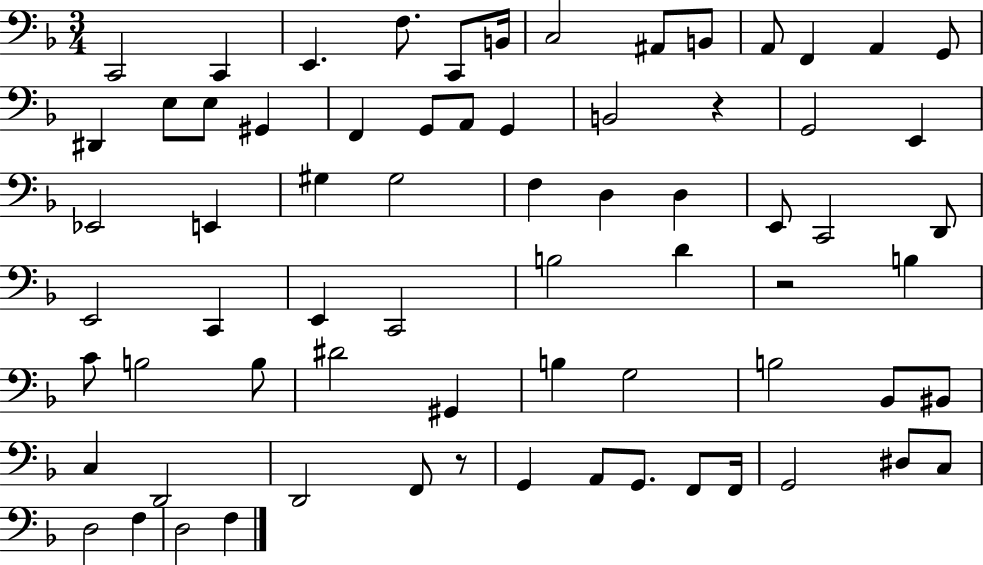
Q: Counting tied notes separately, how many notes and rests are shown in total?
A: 70